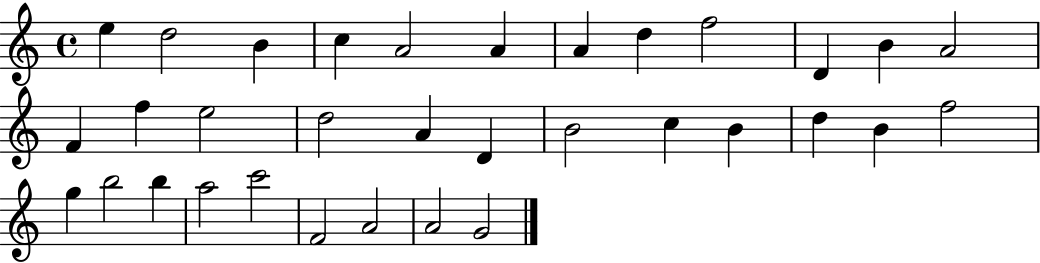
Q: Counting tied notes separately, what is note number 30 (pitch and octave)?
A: F4